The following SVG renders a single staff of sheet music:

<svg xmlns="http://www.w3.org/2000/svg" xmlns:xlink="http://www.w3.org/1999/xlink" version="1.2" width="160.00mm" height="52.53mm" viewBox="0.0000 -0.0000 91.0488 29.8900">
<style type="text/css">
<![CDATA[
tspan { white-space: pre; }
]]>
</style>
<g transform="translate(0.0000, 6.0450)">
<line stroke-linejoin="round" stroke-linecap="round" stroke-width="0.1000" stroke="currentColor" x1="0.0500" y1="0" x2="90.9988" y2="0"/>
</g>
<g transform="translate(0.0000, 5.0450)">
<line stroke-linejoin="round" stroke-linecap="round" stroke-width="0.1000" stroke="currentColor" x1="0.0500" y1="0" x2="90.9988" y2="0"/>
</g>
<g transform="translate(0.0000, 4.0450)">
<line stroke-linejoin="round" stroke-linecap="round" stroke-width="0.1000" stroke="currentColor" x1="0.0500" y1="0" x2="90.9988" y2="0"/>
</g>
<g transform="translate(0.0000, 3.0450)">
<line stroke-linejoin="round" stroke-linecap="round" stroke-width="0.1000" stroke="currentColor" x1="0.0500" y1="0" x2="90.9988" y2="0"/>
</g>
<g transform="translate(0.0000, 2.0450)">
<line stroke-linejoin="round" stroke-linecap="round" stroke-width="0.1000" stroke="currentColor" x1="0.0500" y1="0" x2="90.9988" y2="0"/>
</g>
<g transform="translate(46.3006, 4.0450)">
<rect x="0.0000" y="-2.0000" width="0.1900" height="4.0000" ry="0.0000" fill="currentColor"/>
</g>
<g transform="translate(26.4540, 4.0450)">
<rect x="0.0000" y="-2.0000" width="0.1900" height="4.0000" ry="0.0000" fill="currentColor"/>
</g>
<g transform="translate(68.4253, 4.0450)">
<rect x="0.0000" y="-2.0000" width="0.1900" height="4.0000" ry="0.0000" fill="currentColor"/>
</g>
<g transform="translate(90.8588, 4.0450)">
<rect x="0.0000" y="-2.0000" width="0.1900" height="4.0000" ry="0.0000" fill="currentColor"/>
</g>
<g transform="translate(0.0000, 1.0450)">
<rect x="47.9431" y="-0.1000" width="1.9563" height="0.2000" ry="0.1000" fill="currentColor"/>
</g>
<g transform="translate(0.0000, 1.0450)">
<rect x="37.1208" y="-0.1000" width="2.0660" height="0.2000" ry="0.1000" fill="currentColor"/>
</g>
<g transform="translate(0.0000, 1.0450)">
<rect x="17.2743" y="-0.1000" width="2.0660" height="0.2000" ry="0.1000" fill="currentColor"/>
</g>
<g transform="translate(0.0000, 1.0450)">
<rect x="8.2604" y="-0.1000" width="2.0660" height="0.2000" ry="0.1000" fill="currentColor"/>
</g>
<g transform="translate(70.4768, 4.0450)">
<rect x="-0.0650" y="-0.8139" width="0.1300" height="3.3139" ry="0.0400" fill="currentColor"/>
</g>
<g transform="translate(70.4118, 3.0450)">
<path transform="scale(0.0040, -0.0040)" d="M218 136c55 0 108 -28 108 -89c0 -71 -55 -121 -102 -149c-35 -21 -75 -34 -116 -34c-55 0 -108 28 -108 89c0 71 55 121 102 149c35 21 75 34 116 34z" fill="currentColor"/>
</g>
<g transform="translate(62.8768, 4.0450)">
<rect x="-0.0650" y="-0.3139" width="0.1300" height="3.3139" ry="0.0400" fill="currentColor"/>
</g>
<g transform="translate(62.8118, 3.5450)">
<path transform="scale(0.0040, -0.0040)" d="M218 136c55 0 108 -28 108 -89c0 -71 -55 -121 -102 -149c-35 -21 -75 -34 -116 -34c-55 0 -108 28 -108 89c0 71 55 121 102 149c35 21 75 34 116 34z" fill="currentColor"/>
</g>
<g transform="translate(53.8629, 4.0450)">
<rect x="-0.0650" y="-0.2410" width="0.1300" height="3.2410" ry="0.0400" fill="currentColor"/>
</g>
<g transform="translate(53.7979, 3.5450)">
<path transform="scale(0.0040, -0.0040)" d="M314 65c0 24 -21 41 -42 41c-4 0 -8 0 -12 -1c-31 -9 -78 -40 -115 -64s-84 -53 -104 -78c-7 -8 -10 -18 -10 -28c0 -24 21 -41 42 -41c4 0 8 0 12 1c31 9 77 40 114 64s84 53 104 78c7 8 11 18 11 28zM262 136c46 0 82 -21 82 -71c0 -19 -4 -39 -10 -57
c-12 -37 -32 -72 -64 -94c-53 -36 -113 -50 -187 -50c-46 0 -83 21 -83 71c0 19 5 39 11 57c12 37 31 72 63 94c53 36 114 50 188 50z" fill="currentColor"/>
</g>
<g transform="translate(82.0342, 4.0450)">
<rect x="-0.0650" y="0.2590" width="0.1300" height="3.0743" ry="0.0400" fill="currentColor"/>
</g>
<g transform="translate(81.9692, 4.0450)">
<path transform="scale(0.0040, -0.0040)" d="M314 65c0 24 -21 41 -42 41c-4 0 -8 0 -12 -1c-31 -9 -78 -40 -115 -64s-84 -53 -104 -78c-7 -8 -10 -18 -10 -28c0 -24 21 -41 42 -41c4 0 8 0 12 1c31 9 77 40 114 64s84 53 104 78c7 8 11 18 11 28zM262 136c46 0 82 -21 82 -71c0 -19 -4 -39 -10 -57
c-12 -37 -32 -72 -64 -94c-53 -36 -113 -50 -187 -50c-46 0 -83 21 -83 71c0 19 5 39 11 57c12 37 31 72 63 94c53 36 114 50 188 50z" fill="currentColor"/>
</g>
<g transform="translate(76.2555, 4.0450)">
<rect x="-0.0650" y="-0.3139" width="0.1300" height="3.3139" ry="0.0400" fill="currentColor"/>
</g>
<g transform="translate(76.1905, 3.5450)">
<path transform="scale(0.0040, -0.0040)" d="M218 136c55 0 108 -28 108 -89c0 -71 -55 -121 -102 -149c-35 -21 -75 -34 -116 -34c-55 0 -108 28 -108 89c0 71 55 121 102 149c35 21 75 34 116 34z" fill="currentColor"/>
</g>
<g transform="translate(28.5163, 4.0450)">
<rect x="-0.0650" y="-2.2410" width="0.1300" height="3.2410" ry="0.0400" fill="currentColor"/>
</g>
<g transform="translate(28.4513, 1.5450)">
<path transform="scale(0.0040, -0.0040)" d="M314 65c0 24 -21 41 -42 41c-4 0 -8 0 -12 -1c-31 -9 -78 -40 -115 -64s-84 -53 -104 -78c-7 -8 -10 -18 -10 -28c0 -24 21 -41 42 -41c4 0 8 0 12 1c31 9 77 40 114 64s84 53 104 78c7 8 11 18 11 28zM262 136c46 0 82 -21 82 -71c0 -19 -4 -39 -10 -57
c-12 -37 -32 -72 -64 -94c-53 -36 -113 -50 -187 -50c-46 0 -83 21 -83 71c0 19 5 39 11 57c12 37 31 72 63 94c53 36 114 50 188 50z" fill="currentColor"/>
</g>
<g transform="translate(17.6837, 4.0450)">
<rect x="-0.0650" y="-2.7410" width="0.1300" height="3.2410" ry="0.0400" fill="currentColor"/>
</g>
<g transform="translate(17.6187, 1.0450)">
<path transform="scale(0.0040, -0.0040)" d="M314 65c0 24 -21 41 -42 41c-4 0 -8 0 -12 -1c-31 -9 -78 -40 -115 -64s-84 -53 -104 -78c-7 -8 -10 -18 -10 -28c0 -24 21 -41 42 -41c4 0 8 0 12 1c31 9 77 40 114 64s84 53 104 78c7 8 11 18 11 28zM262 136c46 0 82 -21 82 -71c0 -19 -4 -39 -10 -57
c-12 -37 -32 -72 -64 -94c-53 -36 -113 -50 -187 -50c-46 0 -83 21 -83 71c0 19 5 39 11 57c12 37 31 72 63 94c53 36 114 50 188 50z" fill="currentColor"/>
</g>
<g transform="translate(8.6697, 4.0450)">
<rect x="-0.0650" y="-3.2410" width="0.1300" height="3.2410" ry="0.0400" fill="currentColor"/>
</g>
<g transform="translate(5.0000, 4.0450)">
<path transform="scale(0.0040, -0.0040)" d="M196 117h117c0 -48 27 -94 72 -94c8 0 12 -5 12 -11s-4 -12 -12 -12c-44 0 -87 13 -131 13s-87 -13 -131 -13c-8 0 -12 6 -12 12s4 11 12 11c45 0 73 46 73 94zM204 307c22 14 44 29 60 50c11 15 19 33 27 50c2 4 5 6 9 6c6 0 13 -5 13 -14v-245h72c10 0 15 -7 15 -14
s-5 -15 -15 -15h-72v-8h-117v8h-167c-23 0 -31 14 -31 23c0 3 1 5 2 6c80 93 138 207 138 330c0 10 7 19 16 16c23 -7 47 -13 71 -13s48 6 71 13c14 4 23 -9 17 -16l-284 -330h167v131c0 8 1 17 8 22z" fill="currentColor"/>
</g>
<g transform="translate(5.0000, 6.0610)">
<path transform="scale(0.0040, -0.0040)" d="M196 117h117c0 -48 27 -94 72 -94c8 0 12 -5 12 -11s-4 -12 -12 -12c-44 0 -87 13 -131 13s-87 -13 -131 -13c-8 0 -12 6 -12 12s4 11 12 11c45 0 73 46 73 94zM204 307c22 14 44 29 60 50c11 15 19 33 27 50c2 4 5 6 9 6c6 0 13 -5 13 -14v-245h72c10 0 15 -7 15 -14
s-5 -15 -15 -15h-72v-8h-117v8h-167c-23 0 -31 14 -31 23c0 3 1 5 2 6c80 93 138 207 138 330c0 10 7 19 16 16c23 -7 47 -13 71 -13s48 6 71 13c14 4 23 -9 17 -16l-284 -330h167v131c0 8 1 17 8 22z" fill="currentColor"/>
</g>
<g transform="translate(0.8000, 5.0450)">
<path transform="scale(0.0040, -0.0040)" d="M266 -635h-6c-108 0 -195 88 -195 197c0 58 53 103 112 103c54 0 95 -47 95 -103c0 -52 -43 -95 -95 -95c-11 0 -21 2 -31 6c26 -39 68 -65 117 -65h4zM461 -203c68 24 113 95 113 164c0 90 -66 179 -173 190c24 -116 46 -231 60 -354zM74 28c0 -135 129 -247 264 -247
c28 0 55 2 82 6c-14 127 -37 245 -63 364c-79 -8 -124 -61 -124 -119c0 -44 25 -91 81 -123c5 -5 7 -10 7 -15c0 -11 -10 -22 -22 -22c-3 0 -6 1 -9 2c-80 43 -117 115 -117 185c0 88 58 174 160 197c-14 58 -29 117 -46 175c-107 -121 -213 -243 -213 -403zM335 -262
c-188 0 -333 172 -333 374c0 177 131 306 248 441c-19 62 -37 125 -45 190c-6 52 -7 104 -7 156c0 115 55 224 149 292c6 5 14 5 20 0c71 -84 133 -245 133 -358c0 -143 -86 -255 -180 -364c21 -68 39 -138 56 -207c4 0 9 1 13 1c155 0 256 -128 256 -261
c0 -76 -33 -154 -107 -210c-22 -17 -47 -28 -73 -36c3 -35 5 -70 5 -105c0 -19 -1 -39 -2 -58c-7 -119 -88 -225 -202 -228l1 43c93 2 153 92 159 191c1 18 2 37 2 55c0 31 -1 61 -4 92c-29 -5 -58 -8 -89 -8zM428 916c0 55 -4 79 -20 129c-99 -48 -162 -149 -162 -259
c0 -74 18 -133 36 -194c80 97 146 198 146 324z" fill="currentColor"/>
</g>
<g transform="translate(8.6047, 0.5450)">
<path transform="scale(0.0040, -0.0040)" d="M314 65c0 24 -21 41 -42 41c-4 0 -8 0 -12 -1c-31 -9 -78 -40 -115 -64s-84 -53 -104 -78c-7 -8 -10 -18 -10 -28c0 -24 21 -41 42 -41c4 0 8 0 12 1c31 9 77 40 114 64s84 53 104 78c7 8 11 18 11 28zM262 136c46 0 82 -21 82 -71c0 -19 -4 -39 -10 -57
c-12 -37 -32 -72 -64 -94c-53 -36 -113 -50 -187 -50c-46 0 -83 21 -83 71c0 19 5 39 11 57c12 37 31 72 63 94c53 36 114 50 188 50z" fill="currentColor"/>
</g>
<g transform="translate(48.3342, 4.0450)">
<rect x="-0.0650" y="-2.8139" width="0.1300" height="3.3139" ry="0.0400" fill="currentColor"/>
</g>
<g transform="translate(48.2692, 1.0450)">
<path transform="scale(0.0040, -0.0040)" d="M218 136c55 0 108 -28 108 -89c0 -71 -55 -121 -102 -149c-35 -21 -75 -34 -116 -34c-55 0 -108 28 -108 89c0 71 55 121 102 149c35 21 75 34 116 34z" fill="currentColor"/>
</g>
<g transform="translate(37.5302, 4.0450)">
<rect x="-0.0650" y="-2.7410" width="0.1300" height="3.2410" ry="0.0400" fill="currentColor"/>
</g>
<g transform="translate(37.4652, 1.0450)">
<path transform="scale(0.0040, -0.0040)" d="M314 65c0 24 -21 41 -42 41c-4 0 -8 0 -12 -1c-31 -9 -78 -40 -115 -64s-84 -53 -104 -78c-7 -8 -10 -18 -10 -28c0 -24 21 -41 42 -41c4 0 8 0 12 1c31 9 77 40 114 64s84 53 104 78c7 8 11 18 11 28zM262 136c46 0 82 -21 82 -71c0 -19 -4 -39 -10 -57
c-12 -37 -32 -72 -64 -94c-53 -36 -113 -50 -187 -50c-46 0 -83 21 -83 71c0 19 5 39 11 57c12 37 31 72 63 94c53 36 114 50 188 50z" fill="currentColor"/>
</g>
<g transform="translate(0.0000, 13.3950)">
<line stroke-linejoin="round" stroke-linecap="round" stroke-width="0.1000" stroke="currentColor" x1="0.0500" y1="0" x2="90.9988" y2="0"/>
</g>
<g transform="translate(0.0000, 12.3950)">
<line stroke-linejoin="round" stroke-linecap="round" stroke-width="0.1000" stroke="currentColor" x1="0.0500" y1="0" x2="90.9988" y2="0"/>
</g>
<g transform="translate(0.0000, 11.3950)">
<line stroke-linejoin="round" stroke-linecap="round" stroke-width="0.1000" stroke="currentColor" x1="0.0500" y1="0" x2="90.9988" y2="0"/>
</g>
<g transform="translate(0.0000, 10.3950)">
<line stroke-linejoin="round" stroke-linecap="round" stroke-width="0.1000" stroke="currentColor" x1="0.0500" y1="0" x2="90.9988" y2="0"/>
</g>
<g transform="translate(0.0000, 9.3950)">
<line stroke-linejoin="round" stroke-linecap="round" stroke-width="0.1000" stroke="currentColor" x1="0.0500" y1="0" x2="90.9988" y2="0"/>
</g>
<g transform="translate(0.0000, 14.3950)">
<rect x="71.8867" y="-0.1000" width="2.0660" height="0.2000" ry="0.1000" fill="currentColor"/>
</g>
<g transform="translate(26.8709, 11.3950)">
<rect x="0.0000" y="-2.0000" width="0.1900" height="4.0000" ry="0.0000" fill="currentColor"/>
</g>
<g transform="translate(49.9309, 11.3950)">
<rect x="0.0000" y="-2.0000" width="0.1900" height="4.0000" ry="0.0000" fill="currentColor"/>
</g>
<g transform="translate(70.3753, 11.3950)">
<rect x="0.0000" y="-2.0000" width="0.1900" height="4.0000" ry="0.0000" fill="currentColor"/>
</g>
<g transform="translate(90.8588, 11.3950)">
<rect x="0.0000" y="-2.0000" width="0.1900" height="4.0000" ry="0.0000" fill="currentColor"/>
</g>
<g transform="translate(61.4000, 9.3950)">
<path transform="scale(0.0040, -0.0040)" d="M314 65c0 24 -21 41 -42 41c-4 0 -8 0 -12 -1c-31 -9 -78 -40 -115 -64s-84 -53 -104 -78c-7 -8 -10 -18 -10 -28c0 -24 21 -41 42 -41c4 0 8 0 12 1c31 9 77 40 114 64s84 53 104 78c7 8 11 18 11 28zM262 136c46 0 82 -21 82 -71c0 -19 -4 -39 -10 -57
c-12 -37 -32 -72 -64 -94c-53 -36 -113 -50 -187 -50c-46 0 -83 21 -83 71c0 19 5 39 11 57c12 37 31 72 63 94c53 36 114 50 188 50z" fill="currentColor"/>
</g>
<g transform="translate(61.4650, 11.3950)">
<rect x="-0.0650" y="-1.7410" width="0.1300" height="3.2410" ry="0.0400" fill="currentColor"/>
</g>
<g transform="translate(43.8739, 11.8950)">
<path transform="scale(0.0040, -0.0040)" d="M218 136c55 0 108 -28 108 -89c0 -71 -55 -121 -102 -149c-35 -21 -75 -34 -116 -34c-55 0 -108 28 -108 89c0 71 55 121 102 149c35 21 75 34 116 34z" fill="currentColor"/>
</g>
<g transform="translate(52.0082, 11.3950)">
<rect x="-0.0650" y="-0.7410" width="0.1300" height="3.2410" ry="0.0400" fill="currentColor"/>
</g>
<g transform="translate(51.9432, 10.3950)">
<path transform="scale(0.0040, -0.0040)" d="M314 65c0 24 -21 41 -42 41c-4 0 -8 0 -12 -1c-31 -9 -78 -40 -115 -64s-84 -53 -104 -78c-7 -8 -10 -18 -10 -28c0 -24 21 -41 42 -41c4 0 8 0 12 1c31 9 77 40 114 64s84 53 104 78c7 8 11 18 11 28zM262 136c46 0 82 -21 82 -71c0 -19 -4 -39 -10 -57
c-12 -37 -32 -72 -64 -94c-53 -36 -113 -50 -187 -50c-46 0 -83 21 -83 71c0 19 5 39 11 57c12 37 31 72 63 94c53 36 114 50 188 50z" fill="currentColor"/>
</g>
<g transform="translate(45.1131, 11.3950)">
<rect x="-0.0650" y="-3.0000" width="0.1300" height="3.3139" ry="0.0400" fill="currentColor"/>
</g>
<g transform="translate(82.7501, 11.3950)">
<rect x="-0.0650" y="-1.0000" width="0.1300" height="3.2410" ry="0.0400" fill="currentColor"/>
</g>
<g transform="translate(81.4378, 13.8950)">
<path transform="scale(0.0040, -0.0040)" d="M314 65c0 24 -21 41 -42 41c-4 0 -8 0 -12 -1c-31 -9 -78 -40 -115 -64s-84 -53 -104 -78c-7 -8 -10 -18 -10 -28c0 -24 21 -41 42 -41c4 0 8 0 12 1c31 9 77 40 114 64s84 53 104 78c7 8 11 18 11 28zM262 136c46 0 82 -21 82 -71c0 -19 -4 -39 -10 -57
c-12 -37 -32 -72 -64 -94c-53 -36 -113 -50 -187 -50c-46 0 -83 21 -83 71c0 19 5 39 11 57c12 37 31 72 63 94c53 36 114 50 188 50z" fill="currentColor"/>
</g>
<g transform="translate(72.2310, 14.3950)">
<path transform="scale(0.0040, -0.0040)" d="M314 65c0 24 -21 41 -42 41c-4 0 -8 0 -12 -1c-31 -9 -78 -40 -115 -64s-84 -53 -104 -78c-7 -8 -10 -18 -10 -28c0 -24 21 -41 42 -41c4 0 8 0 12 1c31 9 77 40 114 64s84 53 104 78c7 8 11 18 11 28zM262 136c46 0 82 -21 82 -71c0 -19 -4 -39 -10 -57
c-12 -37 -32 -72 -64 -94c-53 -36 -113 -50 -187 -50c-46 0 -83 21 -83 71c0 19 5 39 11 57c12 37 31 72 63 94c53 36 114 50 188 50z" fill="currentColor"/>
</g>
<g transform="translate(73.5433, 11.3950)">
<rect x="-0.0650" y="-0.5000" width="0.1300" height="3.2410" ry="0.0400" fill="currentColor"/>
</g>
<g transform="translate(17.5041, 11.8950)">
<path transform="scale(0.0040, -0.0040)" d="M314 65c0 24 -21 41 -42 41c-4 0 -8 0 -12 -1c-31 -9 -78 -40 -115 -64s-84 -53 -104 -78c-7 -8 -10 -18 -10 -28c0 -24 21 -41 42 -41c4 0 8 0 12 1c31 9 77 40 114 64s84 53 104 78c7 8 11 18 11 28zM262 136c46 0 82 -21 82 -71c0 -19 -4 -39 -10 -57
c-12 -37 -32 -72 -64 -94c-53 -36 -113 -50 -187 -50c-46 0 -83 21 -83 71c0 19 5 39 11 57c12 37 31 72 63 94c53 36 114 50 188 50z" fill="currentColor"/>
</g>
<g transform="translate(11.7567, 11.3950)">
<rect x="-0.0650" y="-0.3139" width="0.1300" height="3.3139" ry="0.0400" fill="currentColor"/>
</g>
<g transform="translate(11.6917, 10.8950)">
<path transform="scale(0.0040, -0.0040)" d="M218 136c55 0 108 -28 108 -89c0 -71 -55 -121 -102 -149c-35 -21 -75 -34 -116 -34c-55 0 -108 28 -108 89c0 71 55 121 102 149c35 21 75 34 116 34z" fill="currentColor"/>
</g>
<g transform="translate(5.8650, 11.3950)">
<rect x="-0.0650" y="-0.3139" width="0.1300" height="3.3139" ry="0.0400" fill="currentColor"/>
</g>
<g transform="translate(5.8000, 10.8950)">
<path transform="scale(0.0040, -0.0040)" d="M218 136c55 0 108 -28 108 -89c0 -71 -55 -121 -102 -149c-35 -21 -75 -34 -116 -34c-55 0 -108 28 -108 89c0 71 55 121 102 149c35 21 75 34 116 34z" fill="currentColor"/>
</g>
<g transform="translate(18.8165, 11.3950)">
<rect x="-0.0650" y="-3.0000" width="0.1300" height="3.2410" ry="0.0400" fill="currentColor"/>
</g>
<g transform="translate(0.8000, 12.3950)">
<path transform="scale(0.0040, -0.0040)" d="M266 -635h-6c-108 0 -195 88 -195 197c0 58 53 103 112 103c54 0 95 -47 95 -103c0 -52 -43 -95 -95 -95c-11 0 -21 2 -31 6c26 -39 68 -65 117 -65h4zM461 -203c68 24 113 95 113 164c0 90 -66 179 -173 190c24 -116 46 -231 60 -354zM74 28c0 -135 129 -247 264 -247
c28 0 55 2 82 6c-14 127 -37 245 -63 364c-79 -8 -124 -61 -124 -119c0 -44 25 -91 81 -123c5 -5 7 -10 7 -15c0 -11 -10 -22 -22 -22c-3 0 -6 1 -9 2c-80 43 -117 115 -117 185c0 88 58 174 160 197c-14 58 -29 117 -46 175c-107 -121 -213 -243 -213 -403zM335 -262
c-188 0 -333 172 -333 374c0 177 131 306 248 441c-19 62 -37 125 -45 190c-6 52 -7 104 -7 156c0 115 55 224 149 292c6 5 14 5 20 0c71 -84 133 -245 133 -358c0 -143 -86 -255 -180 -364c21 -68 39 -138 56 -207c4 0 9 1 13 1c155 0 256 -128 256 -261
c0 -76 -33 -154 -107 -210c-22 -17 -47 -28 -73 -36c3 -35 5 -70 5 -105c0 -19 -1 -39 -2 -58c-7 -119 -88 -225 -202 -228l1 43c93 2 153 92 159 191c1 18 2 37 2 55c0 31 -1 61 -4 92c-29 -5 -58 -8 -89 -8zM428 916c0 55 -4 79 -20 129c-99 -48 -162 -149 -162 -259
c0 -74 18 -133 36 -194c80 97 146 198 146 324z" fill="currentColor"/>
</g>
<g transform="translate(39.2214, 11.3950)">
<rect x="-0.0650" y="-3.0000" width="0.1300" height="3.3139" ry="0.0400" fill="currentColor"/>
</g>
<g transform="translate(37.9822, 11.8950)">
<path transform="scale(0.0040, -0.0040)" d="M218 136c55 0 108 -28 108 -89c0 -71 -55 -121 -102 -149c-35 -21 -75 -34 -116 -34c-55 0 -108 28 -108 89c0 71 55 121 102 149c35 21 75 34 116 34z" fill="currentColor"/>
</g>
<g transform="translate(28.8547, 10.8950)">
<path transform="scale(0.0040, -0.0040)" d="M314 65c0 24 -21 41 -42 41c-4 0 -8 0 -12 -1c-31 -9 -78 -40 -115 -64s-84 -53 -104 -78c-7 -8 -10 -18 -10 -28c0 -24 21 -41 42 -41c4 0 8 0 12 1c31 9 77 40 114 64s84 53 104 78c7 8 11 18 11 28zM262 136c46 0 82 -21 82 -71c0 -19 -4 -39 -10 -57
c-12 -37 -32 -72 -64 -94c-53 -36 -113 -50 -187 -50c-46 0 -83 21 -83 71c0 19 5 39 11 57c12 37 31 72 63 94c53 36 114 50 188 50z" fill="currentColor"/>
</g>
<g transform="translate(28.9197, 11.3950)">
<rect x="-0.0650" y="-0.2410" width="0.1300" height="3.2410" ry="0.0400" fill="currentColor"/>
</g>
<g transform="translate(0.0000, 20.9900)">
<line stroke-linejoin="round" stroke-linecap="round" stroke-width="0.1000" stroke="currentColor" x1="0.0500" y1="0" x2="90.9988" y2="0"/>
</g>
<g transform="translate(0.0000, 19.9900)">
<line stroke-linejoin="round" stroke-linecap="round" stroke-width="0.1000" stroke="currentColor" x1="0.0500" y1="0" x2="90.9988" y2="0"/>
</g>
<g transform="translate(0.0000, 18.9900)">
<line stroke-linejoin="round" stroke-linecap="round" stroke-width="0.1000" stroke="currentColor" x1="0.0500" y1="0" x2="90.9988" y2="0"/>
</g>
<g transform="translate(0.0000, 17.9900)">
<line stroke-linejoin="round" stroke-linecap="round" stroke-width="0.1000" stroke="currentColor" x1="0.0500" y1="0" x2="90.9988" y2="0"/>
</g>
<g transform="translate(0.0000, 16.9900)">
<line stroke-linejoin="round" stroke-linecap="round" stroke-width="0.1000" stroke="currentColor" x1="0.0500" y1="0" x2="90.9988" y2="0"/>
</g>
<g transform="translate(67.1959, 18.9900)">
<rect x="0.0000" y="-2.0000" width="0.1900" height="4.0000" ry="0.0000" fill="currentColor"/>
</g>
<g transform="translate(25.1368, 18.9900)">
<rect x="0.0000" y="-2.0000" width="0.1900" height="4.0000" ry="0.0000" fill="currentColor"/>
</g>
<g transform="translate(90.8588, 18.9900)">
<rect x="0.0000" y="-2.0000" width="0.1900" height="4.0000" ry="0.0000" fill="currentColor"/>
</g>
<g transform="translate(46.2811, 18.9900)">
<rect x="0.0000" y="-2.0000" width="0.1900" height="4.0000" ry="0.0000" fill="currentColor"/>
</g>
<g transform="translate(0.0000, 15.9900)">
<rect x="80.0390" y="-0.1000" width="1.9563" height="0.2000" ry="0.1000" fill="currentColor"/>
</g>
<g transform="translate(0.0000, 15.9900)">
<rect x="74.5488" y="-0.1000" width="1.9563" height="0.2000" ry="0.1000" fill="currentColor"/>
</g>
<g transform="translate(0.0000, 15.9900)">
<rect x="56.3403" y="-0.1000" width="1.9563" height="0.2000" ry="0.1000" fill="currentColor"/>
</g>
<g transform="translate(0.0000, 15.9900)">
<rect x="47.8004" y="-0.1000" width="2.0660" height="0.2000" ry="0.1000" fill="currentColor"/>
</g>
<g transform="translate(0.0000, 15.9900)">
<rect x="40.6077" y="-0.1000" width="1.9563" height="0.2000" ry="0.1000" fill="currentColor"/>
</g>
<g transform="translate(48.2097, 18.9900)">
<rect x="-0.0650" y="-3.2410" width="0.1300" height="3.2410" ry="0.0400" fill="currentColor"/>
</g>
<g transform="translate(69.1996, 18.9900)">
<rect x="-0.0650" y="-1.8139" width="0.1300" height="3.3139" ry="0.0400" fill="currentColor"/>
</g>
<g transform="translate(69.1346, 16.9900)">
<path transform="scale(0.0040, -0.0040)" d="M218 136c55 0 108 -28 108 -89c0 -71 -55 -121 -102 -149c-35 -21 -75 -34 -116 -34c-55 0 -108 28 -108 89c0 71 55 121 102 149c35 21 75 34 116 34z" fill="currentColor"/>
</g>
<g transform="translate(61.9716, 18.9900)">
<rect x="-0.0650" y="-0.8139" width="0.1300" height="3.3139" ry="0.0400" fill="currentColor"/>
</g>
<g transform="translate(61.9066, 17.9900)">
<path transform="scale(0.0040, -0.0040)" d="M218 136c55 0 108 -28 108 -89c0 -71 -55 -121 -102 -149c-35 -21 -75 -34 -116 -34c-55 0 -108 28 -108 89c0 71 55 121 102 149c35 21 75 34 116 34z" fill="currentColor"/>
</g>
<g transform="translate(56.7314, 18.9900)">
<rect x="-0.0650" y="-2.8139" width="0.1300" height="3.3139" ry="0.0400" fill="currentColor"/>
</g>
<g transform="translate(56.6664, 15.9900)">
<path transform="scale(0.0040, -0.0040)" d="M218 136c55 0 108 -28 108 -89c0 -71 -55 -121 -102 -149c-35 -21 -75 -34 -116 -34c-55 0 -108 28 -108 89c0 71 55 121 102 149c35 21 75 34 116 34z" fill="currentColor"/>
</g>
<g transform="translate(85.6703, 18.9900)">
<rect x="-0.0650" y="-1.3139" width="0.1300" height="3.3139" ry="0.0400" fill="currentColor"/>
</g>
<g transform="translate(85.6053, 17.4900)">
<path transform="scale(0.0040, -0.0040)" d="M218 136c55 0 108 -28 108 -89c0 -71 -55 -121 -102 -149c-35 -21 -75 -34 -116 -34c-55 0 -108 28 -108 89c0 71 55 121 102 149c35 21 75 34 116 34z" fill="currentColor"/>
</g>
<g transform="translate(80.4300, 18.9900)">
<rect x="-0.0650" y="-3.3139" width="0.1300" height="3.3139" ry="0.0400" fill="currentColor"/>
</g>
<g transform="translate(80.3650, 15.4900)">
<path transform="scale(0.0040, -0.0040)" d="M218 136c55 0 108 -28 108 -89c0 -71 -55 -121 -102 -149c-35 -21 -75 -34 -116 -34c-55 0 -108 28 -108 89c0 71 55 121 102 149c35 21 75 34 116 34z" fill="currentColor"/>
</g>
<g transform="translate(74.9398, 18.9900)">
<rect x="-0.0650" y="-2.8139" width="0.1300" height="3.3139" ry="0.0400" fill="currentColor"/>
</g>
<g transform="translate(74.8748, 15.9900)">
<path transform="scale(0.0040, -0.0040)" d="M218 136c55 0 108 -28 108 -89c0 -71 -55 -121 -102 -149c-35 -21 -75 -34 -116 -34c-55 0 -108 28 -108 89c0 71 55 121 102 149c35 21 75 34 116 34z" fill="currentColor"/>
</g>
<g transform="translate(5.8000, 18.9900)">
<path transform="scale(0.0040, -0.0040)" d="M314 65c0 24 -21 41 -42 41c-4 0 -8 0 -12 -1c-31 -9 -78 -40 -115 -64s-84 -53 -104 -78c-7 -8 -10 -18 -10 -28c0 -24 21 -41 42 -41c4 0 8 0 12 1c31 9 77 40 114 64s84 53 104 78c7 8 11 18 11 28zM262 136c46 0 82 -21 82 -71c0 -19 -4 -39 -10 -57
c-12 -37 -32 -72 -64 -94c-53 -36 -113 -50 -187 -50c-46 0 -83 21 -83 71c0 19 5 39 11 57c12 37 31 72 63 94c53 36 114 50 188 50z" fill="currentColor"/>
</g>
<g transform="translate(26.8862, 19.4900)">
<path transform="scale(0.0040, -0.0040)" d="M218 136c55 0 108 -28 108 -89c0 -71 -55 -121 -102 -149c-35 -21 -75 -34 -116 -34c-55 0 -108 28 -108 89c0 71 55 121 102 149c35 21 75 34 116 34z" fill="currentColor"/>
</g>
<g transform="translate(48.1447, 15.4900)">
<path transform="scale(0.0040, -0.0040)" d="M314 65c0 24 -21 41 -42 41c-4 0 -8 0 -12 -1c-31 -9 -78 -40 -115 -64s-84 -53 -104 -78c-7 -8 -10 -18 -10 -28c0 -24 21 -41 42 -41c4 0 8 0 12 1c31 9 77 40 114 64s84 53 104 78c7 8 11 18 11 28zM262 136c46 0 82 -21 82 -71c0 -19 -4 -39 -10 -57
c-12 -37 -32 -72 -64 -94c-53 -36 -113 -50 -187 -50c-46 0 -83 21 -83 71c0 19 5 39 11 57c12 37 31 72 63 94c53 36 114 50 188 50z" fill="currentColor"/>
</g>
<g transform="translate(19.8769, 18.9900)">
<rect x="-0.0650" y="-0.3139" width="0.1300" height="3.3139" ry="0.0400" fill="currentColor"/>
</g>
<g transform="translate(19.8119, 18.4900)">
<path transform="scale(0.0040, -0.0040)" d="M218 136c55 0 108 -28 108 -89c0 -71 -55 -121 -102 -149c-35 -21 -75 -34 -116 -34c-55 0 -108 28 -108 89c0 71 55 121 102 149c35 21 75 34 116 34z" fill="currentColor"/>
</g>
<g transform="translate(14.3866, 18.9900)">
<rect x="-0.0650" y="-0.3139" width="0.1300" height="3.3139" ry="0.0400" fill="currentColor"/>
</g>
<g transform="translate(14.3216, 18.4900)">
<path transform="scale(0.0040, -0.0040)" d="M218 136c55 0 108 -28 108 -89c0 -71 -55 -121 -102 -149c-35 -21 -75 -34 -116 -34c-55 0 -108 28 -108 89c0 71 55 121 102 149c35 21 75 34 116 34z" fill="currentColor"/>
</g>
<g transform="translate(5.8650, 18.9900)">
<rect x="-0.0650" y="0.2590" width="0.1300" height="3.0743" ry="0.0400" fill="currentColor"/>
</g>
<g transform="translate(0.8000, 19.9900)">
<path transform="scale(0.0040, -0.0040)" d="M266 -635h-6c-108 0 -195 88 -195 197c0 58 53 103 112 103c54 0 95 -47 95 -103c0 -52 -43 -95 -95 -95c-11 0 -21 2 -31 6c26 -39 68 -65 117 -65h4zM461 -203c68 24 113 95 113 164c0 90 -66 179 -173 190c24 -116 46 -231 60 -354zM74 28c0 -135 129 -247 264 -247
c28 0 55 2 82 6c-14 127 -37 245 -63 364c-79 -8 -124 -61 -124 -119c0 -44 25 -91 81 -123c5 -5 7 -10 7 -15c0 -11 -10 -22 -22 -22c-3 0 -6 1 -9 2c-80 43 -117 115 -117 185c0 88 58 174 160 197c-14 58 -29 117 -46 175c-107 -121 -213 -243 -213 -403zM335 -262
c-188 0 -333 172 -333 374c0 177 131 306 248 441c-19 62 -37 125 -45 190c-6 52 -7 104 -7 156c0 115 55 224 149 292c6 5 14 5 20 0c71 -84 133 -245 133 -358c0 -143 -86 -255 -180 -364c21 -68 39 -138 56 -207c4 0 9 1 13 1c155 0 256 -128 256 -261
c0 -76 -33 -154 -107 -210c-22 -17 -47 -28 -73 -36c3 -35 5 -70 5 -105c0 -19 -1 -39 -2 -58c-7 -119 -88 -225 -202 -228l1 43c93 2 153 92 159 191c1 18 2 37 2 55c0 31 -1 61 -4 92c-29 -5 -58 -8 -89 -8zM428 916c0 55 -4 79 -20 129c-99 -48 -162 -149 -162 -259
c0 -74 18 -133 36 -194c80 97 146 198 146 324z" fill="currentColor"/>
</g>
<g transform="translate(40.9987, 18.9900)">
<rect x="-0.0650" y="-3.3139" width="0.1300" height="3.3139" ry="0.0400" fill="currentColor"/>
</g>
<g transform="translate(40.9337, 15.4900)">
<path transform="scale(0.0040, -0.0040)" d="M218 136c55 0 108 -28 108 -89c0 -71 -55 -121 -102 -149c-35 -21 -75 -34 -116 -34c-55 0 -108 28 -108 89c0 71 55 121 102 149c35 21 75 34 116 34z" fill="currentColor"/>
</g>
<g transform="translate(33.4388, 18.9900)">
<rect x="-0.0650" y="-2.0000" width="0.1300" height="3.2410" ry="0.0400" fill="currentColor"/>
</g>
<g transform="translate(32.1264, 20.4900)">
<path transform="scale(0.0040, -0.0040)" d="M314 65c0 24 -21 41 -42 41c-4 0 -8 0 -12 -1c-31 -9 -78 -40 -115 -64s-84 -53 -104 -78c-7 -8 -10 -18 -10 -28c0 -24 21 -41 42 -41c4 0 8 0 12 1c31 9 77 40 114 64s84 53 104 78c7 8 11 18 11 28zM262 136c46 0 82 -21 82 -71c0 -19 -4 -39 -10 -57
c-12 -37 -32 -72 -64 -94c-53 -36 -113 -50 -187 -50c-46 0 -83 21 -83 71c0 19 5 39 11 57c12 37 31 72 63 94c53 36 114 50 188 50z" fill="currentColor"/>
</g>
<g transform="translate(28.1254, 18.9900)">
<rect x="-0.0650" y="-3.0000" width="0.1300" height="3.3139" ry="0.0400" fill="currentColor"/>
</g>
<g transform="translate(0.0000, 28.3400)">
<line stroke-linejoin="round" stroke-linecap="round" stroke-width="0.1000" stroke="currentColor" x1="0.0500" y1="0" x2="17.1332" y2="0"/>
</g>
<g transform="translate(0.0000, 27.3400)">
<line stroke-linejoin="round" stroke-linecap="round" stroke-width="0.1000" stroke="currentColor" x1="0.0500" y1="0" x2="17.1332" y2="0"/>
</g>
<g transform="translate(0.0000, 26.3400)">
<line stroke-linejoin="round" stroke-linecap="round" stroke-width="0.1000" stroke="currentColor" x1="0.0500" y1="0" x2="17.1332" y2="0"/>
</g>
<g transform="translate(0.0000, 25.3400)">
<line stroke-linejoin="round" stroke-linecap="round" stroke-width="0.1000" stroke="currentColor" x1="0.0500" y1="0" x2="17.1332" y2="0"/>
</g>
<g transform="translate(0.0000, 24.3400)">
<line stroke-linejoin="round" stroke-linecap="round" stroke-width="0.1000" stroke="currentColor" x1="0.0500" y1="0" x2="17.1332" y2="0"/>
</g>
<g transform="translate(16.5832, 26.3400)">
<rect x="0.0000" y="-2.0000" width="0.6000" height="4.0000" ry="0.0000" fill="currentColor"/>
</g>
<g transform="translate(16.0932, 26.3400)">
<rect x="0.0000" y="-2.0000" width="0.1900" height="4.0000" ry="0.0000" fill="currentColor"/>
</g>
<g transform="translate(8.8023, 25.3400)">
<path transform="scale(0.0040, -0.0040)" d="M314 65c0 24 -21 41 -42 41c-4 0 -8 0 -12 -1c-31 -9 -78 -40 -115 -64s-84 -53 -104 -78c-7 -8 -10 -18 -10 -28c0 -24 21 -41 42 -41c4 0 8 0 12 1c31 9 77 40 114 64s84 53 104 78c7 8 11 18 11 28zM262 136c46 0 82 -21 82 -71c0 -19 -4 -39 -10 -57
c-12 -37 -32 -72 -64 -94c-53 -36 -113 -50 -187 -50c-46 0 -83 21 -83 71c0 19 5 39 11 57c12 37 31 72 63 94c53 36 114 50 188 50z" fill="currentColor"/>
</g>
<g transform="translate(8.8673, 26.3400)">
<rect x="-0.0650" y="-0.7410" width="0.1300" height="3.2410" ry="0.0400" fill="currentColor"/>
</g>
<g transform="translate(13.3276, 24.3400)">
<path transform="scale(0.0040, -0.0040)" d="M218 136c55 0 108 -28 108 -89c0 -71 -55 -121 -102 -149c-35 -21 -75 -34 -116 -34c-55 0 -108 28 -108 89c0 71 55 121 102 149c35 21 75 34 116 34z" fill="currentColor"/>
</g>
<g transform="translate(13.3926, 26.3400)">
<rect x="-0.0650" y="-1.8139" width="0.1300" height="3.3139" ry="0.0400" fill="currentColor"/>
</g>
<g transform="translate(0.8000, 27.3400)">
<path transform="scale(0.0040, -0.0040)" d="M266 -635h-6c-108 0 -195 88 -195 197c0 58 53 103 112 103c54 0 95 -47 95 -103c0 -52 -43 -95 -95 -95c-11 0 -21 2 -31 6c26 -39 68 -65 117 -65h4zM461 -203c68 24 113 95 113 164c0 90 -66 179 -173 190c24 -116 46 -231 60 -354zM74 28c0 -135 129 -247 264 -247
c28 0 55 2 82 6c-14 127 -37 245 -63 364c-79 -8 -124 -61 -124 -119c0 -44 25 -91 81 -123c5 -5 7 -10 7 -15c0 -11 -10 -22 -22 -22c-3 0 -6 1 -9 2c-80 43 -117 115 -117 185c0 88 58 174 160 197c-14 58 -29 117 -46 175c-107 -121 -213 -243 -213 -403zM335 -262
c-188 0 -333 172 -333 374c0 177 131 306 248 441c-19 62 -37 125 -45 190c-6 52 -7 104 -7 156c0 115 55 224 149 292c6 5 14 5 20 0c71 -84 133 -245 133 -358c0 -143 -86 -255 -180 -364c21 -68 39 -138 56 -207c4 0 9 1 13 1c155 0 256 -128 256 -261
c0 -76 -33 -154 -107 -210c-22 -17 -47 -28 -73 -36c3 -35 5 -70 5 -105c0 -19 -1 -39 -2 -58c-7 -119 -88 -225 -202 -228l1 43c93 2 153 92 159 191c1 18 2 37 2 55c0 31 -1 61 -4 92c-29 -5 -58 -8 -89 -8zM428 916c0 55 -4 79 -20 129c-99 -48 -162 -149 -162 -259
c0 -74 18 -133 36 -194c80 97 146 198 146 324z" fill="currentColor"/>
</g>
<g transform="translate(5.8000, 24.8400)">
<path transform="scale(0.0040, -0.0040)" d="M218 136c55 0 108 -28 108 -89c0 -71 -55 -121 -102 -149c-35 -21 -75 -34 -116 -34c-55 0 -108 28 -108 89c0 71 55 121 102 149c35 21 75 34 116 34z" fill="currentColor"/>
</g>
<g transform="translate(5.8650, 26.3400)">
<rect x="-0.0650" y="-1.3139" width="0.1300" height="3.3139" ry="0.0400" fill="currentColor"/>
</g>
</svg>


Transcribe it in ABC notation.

X:1
T:
M:4/4
L:1/8
K:C
b4 a4 | g4 a4 | a2 c4 c2 | d2 c2 B4 |
c2 c2 A4 | c4 A2 A2 | d4 f4 | C4 D4 |
B4 c2 c2 | A2 F4 b2 | b4 a2 d2 | f2 a2 b2 e2 |
e2 d4 f2 |]